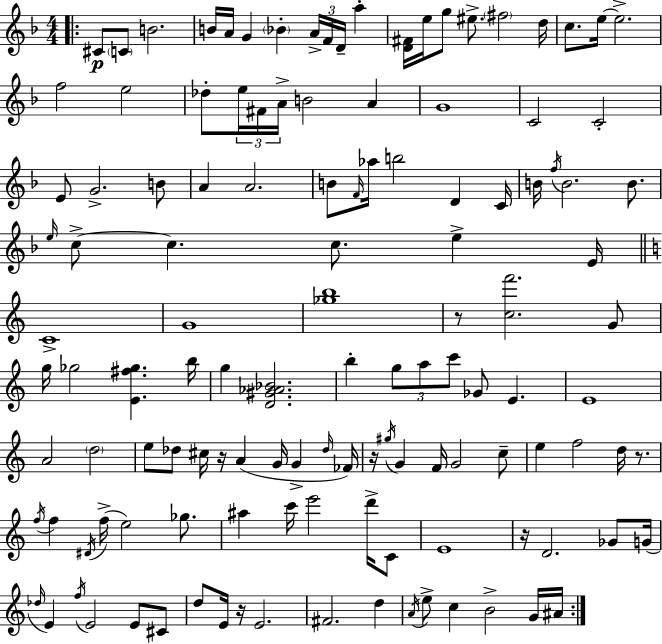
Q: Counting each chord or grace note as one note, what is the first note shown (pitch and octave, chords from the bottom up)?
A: C#4